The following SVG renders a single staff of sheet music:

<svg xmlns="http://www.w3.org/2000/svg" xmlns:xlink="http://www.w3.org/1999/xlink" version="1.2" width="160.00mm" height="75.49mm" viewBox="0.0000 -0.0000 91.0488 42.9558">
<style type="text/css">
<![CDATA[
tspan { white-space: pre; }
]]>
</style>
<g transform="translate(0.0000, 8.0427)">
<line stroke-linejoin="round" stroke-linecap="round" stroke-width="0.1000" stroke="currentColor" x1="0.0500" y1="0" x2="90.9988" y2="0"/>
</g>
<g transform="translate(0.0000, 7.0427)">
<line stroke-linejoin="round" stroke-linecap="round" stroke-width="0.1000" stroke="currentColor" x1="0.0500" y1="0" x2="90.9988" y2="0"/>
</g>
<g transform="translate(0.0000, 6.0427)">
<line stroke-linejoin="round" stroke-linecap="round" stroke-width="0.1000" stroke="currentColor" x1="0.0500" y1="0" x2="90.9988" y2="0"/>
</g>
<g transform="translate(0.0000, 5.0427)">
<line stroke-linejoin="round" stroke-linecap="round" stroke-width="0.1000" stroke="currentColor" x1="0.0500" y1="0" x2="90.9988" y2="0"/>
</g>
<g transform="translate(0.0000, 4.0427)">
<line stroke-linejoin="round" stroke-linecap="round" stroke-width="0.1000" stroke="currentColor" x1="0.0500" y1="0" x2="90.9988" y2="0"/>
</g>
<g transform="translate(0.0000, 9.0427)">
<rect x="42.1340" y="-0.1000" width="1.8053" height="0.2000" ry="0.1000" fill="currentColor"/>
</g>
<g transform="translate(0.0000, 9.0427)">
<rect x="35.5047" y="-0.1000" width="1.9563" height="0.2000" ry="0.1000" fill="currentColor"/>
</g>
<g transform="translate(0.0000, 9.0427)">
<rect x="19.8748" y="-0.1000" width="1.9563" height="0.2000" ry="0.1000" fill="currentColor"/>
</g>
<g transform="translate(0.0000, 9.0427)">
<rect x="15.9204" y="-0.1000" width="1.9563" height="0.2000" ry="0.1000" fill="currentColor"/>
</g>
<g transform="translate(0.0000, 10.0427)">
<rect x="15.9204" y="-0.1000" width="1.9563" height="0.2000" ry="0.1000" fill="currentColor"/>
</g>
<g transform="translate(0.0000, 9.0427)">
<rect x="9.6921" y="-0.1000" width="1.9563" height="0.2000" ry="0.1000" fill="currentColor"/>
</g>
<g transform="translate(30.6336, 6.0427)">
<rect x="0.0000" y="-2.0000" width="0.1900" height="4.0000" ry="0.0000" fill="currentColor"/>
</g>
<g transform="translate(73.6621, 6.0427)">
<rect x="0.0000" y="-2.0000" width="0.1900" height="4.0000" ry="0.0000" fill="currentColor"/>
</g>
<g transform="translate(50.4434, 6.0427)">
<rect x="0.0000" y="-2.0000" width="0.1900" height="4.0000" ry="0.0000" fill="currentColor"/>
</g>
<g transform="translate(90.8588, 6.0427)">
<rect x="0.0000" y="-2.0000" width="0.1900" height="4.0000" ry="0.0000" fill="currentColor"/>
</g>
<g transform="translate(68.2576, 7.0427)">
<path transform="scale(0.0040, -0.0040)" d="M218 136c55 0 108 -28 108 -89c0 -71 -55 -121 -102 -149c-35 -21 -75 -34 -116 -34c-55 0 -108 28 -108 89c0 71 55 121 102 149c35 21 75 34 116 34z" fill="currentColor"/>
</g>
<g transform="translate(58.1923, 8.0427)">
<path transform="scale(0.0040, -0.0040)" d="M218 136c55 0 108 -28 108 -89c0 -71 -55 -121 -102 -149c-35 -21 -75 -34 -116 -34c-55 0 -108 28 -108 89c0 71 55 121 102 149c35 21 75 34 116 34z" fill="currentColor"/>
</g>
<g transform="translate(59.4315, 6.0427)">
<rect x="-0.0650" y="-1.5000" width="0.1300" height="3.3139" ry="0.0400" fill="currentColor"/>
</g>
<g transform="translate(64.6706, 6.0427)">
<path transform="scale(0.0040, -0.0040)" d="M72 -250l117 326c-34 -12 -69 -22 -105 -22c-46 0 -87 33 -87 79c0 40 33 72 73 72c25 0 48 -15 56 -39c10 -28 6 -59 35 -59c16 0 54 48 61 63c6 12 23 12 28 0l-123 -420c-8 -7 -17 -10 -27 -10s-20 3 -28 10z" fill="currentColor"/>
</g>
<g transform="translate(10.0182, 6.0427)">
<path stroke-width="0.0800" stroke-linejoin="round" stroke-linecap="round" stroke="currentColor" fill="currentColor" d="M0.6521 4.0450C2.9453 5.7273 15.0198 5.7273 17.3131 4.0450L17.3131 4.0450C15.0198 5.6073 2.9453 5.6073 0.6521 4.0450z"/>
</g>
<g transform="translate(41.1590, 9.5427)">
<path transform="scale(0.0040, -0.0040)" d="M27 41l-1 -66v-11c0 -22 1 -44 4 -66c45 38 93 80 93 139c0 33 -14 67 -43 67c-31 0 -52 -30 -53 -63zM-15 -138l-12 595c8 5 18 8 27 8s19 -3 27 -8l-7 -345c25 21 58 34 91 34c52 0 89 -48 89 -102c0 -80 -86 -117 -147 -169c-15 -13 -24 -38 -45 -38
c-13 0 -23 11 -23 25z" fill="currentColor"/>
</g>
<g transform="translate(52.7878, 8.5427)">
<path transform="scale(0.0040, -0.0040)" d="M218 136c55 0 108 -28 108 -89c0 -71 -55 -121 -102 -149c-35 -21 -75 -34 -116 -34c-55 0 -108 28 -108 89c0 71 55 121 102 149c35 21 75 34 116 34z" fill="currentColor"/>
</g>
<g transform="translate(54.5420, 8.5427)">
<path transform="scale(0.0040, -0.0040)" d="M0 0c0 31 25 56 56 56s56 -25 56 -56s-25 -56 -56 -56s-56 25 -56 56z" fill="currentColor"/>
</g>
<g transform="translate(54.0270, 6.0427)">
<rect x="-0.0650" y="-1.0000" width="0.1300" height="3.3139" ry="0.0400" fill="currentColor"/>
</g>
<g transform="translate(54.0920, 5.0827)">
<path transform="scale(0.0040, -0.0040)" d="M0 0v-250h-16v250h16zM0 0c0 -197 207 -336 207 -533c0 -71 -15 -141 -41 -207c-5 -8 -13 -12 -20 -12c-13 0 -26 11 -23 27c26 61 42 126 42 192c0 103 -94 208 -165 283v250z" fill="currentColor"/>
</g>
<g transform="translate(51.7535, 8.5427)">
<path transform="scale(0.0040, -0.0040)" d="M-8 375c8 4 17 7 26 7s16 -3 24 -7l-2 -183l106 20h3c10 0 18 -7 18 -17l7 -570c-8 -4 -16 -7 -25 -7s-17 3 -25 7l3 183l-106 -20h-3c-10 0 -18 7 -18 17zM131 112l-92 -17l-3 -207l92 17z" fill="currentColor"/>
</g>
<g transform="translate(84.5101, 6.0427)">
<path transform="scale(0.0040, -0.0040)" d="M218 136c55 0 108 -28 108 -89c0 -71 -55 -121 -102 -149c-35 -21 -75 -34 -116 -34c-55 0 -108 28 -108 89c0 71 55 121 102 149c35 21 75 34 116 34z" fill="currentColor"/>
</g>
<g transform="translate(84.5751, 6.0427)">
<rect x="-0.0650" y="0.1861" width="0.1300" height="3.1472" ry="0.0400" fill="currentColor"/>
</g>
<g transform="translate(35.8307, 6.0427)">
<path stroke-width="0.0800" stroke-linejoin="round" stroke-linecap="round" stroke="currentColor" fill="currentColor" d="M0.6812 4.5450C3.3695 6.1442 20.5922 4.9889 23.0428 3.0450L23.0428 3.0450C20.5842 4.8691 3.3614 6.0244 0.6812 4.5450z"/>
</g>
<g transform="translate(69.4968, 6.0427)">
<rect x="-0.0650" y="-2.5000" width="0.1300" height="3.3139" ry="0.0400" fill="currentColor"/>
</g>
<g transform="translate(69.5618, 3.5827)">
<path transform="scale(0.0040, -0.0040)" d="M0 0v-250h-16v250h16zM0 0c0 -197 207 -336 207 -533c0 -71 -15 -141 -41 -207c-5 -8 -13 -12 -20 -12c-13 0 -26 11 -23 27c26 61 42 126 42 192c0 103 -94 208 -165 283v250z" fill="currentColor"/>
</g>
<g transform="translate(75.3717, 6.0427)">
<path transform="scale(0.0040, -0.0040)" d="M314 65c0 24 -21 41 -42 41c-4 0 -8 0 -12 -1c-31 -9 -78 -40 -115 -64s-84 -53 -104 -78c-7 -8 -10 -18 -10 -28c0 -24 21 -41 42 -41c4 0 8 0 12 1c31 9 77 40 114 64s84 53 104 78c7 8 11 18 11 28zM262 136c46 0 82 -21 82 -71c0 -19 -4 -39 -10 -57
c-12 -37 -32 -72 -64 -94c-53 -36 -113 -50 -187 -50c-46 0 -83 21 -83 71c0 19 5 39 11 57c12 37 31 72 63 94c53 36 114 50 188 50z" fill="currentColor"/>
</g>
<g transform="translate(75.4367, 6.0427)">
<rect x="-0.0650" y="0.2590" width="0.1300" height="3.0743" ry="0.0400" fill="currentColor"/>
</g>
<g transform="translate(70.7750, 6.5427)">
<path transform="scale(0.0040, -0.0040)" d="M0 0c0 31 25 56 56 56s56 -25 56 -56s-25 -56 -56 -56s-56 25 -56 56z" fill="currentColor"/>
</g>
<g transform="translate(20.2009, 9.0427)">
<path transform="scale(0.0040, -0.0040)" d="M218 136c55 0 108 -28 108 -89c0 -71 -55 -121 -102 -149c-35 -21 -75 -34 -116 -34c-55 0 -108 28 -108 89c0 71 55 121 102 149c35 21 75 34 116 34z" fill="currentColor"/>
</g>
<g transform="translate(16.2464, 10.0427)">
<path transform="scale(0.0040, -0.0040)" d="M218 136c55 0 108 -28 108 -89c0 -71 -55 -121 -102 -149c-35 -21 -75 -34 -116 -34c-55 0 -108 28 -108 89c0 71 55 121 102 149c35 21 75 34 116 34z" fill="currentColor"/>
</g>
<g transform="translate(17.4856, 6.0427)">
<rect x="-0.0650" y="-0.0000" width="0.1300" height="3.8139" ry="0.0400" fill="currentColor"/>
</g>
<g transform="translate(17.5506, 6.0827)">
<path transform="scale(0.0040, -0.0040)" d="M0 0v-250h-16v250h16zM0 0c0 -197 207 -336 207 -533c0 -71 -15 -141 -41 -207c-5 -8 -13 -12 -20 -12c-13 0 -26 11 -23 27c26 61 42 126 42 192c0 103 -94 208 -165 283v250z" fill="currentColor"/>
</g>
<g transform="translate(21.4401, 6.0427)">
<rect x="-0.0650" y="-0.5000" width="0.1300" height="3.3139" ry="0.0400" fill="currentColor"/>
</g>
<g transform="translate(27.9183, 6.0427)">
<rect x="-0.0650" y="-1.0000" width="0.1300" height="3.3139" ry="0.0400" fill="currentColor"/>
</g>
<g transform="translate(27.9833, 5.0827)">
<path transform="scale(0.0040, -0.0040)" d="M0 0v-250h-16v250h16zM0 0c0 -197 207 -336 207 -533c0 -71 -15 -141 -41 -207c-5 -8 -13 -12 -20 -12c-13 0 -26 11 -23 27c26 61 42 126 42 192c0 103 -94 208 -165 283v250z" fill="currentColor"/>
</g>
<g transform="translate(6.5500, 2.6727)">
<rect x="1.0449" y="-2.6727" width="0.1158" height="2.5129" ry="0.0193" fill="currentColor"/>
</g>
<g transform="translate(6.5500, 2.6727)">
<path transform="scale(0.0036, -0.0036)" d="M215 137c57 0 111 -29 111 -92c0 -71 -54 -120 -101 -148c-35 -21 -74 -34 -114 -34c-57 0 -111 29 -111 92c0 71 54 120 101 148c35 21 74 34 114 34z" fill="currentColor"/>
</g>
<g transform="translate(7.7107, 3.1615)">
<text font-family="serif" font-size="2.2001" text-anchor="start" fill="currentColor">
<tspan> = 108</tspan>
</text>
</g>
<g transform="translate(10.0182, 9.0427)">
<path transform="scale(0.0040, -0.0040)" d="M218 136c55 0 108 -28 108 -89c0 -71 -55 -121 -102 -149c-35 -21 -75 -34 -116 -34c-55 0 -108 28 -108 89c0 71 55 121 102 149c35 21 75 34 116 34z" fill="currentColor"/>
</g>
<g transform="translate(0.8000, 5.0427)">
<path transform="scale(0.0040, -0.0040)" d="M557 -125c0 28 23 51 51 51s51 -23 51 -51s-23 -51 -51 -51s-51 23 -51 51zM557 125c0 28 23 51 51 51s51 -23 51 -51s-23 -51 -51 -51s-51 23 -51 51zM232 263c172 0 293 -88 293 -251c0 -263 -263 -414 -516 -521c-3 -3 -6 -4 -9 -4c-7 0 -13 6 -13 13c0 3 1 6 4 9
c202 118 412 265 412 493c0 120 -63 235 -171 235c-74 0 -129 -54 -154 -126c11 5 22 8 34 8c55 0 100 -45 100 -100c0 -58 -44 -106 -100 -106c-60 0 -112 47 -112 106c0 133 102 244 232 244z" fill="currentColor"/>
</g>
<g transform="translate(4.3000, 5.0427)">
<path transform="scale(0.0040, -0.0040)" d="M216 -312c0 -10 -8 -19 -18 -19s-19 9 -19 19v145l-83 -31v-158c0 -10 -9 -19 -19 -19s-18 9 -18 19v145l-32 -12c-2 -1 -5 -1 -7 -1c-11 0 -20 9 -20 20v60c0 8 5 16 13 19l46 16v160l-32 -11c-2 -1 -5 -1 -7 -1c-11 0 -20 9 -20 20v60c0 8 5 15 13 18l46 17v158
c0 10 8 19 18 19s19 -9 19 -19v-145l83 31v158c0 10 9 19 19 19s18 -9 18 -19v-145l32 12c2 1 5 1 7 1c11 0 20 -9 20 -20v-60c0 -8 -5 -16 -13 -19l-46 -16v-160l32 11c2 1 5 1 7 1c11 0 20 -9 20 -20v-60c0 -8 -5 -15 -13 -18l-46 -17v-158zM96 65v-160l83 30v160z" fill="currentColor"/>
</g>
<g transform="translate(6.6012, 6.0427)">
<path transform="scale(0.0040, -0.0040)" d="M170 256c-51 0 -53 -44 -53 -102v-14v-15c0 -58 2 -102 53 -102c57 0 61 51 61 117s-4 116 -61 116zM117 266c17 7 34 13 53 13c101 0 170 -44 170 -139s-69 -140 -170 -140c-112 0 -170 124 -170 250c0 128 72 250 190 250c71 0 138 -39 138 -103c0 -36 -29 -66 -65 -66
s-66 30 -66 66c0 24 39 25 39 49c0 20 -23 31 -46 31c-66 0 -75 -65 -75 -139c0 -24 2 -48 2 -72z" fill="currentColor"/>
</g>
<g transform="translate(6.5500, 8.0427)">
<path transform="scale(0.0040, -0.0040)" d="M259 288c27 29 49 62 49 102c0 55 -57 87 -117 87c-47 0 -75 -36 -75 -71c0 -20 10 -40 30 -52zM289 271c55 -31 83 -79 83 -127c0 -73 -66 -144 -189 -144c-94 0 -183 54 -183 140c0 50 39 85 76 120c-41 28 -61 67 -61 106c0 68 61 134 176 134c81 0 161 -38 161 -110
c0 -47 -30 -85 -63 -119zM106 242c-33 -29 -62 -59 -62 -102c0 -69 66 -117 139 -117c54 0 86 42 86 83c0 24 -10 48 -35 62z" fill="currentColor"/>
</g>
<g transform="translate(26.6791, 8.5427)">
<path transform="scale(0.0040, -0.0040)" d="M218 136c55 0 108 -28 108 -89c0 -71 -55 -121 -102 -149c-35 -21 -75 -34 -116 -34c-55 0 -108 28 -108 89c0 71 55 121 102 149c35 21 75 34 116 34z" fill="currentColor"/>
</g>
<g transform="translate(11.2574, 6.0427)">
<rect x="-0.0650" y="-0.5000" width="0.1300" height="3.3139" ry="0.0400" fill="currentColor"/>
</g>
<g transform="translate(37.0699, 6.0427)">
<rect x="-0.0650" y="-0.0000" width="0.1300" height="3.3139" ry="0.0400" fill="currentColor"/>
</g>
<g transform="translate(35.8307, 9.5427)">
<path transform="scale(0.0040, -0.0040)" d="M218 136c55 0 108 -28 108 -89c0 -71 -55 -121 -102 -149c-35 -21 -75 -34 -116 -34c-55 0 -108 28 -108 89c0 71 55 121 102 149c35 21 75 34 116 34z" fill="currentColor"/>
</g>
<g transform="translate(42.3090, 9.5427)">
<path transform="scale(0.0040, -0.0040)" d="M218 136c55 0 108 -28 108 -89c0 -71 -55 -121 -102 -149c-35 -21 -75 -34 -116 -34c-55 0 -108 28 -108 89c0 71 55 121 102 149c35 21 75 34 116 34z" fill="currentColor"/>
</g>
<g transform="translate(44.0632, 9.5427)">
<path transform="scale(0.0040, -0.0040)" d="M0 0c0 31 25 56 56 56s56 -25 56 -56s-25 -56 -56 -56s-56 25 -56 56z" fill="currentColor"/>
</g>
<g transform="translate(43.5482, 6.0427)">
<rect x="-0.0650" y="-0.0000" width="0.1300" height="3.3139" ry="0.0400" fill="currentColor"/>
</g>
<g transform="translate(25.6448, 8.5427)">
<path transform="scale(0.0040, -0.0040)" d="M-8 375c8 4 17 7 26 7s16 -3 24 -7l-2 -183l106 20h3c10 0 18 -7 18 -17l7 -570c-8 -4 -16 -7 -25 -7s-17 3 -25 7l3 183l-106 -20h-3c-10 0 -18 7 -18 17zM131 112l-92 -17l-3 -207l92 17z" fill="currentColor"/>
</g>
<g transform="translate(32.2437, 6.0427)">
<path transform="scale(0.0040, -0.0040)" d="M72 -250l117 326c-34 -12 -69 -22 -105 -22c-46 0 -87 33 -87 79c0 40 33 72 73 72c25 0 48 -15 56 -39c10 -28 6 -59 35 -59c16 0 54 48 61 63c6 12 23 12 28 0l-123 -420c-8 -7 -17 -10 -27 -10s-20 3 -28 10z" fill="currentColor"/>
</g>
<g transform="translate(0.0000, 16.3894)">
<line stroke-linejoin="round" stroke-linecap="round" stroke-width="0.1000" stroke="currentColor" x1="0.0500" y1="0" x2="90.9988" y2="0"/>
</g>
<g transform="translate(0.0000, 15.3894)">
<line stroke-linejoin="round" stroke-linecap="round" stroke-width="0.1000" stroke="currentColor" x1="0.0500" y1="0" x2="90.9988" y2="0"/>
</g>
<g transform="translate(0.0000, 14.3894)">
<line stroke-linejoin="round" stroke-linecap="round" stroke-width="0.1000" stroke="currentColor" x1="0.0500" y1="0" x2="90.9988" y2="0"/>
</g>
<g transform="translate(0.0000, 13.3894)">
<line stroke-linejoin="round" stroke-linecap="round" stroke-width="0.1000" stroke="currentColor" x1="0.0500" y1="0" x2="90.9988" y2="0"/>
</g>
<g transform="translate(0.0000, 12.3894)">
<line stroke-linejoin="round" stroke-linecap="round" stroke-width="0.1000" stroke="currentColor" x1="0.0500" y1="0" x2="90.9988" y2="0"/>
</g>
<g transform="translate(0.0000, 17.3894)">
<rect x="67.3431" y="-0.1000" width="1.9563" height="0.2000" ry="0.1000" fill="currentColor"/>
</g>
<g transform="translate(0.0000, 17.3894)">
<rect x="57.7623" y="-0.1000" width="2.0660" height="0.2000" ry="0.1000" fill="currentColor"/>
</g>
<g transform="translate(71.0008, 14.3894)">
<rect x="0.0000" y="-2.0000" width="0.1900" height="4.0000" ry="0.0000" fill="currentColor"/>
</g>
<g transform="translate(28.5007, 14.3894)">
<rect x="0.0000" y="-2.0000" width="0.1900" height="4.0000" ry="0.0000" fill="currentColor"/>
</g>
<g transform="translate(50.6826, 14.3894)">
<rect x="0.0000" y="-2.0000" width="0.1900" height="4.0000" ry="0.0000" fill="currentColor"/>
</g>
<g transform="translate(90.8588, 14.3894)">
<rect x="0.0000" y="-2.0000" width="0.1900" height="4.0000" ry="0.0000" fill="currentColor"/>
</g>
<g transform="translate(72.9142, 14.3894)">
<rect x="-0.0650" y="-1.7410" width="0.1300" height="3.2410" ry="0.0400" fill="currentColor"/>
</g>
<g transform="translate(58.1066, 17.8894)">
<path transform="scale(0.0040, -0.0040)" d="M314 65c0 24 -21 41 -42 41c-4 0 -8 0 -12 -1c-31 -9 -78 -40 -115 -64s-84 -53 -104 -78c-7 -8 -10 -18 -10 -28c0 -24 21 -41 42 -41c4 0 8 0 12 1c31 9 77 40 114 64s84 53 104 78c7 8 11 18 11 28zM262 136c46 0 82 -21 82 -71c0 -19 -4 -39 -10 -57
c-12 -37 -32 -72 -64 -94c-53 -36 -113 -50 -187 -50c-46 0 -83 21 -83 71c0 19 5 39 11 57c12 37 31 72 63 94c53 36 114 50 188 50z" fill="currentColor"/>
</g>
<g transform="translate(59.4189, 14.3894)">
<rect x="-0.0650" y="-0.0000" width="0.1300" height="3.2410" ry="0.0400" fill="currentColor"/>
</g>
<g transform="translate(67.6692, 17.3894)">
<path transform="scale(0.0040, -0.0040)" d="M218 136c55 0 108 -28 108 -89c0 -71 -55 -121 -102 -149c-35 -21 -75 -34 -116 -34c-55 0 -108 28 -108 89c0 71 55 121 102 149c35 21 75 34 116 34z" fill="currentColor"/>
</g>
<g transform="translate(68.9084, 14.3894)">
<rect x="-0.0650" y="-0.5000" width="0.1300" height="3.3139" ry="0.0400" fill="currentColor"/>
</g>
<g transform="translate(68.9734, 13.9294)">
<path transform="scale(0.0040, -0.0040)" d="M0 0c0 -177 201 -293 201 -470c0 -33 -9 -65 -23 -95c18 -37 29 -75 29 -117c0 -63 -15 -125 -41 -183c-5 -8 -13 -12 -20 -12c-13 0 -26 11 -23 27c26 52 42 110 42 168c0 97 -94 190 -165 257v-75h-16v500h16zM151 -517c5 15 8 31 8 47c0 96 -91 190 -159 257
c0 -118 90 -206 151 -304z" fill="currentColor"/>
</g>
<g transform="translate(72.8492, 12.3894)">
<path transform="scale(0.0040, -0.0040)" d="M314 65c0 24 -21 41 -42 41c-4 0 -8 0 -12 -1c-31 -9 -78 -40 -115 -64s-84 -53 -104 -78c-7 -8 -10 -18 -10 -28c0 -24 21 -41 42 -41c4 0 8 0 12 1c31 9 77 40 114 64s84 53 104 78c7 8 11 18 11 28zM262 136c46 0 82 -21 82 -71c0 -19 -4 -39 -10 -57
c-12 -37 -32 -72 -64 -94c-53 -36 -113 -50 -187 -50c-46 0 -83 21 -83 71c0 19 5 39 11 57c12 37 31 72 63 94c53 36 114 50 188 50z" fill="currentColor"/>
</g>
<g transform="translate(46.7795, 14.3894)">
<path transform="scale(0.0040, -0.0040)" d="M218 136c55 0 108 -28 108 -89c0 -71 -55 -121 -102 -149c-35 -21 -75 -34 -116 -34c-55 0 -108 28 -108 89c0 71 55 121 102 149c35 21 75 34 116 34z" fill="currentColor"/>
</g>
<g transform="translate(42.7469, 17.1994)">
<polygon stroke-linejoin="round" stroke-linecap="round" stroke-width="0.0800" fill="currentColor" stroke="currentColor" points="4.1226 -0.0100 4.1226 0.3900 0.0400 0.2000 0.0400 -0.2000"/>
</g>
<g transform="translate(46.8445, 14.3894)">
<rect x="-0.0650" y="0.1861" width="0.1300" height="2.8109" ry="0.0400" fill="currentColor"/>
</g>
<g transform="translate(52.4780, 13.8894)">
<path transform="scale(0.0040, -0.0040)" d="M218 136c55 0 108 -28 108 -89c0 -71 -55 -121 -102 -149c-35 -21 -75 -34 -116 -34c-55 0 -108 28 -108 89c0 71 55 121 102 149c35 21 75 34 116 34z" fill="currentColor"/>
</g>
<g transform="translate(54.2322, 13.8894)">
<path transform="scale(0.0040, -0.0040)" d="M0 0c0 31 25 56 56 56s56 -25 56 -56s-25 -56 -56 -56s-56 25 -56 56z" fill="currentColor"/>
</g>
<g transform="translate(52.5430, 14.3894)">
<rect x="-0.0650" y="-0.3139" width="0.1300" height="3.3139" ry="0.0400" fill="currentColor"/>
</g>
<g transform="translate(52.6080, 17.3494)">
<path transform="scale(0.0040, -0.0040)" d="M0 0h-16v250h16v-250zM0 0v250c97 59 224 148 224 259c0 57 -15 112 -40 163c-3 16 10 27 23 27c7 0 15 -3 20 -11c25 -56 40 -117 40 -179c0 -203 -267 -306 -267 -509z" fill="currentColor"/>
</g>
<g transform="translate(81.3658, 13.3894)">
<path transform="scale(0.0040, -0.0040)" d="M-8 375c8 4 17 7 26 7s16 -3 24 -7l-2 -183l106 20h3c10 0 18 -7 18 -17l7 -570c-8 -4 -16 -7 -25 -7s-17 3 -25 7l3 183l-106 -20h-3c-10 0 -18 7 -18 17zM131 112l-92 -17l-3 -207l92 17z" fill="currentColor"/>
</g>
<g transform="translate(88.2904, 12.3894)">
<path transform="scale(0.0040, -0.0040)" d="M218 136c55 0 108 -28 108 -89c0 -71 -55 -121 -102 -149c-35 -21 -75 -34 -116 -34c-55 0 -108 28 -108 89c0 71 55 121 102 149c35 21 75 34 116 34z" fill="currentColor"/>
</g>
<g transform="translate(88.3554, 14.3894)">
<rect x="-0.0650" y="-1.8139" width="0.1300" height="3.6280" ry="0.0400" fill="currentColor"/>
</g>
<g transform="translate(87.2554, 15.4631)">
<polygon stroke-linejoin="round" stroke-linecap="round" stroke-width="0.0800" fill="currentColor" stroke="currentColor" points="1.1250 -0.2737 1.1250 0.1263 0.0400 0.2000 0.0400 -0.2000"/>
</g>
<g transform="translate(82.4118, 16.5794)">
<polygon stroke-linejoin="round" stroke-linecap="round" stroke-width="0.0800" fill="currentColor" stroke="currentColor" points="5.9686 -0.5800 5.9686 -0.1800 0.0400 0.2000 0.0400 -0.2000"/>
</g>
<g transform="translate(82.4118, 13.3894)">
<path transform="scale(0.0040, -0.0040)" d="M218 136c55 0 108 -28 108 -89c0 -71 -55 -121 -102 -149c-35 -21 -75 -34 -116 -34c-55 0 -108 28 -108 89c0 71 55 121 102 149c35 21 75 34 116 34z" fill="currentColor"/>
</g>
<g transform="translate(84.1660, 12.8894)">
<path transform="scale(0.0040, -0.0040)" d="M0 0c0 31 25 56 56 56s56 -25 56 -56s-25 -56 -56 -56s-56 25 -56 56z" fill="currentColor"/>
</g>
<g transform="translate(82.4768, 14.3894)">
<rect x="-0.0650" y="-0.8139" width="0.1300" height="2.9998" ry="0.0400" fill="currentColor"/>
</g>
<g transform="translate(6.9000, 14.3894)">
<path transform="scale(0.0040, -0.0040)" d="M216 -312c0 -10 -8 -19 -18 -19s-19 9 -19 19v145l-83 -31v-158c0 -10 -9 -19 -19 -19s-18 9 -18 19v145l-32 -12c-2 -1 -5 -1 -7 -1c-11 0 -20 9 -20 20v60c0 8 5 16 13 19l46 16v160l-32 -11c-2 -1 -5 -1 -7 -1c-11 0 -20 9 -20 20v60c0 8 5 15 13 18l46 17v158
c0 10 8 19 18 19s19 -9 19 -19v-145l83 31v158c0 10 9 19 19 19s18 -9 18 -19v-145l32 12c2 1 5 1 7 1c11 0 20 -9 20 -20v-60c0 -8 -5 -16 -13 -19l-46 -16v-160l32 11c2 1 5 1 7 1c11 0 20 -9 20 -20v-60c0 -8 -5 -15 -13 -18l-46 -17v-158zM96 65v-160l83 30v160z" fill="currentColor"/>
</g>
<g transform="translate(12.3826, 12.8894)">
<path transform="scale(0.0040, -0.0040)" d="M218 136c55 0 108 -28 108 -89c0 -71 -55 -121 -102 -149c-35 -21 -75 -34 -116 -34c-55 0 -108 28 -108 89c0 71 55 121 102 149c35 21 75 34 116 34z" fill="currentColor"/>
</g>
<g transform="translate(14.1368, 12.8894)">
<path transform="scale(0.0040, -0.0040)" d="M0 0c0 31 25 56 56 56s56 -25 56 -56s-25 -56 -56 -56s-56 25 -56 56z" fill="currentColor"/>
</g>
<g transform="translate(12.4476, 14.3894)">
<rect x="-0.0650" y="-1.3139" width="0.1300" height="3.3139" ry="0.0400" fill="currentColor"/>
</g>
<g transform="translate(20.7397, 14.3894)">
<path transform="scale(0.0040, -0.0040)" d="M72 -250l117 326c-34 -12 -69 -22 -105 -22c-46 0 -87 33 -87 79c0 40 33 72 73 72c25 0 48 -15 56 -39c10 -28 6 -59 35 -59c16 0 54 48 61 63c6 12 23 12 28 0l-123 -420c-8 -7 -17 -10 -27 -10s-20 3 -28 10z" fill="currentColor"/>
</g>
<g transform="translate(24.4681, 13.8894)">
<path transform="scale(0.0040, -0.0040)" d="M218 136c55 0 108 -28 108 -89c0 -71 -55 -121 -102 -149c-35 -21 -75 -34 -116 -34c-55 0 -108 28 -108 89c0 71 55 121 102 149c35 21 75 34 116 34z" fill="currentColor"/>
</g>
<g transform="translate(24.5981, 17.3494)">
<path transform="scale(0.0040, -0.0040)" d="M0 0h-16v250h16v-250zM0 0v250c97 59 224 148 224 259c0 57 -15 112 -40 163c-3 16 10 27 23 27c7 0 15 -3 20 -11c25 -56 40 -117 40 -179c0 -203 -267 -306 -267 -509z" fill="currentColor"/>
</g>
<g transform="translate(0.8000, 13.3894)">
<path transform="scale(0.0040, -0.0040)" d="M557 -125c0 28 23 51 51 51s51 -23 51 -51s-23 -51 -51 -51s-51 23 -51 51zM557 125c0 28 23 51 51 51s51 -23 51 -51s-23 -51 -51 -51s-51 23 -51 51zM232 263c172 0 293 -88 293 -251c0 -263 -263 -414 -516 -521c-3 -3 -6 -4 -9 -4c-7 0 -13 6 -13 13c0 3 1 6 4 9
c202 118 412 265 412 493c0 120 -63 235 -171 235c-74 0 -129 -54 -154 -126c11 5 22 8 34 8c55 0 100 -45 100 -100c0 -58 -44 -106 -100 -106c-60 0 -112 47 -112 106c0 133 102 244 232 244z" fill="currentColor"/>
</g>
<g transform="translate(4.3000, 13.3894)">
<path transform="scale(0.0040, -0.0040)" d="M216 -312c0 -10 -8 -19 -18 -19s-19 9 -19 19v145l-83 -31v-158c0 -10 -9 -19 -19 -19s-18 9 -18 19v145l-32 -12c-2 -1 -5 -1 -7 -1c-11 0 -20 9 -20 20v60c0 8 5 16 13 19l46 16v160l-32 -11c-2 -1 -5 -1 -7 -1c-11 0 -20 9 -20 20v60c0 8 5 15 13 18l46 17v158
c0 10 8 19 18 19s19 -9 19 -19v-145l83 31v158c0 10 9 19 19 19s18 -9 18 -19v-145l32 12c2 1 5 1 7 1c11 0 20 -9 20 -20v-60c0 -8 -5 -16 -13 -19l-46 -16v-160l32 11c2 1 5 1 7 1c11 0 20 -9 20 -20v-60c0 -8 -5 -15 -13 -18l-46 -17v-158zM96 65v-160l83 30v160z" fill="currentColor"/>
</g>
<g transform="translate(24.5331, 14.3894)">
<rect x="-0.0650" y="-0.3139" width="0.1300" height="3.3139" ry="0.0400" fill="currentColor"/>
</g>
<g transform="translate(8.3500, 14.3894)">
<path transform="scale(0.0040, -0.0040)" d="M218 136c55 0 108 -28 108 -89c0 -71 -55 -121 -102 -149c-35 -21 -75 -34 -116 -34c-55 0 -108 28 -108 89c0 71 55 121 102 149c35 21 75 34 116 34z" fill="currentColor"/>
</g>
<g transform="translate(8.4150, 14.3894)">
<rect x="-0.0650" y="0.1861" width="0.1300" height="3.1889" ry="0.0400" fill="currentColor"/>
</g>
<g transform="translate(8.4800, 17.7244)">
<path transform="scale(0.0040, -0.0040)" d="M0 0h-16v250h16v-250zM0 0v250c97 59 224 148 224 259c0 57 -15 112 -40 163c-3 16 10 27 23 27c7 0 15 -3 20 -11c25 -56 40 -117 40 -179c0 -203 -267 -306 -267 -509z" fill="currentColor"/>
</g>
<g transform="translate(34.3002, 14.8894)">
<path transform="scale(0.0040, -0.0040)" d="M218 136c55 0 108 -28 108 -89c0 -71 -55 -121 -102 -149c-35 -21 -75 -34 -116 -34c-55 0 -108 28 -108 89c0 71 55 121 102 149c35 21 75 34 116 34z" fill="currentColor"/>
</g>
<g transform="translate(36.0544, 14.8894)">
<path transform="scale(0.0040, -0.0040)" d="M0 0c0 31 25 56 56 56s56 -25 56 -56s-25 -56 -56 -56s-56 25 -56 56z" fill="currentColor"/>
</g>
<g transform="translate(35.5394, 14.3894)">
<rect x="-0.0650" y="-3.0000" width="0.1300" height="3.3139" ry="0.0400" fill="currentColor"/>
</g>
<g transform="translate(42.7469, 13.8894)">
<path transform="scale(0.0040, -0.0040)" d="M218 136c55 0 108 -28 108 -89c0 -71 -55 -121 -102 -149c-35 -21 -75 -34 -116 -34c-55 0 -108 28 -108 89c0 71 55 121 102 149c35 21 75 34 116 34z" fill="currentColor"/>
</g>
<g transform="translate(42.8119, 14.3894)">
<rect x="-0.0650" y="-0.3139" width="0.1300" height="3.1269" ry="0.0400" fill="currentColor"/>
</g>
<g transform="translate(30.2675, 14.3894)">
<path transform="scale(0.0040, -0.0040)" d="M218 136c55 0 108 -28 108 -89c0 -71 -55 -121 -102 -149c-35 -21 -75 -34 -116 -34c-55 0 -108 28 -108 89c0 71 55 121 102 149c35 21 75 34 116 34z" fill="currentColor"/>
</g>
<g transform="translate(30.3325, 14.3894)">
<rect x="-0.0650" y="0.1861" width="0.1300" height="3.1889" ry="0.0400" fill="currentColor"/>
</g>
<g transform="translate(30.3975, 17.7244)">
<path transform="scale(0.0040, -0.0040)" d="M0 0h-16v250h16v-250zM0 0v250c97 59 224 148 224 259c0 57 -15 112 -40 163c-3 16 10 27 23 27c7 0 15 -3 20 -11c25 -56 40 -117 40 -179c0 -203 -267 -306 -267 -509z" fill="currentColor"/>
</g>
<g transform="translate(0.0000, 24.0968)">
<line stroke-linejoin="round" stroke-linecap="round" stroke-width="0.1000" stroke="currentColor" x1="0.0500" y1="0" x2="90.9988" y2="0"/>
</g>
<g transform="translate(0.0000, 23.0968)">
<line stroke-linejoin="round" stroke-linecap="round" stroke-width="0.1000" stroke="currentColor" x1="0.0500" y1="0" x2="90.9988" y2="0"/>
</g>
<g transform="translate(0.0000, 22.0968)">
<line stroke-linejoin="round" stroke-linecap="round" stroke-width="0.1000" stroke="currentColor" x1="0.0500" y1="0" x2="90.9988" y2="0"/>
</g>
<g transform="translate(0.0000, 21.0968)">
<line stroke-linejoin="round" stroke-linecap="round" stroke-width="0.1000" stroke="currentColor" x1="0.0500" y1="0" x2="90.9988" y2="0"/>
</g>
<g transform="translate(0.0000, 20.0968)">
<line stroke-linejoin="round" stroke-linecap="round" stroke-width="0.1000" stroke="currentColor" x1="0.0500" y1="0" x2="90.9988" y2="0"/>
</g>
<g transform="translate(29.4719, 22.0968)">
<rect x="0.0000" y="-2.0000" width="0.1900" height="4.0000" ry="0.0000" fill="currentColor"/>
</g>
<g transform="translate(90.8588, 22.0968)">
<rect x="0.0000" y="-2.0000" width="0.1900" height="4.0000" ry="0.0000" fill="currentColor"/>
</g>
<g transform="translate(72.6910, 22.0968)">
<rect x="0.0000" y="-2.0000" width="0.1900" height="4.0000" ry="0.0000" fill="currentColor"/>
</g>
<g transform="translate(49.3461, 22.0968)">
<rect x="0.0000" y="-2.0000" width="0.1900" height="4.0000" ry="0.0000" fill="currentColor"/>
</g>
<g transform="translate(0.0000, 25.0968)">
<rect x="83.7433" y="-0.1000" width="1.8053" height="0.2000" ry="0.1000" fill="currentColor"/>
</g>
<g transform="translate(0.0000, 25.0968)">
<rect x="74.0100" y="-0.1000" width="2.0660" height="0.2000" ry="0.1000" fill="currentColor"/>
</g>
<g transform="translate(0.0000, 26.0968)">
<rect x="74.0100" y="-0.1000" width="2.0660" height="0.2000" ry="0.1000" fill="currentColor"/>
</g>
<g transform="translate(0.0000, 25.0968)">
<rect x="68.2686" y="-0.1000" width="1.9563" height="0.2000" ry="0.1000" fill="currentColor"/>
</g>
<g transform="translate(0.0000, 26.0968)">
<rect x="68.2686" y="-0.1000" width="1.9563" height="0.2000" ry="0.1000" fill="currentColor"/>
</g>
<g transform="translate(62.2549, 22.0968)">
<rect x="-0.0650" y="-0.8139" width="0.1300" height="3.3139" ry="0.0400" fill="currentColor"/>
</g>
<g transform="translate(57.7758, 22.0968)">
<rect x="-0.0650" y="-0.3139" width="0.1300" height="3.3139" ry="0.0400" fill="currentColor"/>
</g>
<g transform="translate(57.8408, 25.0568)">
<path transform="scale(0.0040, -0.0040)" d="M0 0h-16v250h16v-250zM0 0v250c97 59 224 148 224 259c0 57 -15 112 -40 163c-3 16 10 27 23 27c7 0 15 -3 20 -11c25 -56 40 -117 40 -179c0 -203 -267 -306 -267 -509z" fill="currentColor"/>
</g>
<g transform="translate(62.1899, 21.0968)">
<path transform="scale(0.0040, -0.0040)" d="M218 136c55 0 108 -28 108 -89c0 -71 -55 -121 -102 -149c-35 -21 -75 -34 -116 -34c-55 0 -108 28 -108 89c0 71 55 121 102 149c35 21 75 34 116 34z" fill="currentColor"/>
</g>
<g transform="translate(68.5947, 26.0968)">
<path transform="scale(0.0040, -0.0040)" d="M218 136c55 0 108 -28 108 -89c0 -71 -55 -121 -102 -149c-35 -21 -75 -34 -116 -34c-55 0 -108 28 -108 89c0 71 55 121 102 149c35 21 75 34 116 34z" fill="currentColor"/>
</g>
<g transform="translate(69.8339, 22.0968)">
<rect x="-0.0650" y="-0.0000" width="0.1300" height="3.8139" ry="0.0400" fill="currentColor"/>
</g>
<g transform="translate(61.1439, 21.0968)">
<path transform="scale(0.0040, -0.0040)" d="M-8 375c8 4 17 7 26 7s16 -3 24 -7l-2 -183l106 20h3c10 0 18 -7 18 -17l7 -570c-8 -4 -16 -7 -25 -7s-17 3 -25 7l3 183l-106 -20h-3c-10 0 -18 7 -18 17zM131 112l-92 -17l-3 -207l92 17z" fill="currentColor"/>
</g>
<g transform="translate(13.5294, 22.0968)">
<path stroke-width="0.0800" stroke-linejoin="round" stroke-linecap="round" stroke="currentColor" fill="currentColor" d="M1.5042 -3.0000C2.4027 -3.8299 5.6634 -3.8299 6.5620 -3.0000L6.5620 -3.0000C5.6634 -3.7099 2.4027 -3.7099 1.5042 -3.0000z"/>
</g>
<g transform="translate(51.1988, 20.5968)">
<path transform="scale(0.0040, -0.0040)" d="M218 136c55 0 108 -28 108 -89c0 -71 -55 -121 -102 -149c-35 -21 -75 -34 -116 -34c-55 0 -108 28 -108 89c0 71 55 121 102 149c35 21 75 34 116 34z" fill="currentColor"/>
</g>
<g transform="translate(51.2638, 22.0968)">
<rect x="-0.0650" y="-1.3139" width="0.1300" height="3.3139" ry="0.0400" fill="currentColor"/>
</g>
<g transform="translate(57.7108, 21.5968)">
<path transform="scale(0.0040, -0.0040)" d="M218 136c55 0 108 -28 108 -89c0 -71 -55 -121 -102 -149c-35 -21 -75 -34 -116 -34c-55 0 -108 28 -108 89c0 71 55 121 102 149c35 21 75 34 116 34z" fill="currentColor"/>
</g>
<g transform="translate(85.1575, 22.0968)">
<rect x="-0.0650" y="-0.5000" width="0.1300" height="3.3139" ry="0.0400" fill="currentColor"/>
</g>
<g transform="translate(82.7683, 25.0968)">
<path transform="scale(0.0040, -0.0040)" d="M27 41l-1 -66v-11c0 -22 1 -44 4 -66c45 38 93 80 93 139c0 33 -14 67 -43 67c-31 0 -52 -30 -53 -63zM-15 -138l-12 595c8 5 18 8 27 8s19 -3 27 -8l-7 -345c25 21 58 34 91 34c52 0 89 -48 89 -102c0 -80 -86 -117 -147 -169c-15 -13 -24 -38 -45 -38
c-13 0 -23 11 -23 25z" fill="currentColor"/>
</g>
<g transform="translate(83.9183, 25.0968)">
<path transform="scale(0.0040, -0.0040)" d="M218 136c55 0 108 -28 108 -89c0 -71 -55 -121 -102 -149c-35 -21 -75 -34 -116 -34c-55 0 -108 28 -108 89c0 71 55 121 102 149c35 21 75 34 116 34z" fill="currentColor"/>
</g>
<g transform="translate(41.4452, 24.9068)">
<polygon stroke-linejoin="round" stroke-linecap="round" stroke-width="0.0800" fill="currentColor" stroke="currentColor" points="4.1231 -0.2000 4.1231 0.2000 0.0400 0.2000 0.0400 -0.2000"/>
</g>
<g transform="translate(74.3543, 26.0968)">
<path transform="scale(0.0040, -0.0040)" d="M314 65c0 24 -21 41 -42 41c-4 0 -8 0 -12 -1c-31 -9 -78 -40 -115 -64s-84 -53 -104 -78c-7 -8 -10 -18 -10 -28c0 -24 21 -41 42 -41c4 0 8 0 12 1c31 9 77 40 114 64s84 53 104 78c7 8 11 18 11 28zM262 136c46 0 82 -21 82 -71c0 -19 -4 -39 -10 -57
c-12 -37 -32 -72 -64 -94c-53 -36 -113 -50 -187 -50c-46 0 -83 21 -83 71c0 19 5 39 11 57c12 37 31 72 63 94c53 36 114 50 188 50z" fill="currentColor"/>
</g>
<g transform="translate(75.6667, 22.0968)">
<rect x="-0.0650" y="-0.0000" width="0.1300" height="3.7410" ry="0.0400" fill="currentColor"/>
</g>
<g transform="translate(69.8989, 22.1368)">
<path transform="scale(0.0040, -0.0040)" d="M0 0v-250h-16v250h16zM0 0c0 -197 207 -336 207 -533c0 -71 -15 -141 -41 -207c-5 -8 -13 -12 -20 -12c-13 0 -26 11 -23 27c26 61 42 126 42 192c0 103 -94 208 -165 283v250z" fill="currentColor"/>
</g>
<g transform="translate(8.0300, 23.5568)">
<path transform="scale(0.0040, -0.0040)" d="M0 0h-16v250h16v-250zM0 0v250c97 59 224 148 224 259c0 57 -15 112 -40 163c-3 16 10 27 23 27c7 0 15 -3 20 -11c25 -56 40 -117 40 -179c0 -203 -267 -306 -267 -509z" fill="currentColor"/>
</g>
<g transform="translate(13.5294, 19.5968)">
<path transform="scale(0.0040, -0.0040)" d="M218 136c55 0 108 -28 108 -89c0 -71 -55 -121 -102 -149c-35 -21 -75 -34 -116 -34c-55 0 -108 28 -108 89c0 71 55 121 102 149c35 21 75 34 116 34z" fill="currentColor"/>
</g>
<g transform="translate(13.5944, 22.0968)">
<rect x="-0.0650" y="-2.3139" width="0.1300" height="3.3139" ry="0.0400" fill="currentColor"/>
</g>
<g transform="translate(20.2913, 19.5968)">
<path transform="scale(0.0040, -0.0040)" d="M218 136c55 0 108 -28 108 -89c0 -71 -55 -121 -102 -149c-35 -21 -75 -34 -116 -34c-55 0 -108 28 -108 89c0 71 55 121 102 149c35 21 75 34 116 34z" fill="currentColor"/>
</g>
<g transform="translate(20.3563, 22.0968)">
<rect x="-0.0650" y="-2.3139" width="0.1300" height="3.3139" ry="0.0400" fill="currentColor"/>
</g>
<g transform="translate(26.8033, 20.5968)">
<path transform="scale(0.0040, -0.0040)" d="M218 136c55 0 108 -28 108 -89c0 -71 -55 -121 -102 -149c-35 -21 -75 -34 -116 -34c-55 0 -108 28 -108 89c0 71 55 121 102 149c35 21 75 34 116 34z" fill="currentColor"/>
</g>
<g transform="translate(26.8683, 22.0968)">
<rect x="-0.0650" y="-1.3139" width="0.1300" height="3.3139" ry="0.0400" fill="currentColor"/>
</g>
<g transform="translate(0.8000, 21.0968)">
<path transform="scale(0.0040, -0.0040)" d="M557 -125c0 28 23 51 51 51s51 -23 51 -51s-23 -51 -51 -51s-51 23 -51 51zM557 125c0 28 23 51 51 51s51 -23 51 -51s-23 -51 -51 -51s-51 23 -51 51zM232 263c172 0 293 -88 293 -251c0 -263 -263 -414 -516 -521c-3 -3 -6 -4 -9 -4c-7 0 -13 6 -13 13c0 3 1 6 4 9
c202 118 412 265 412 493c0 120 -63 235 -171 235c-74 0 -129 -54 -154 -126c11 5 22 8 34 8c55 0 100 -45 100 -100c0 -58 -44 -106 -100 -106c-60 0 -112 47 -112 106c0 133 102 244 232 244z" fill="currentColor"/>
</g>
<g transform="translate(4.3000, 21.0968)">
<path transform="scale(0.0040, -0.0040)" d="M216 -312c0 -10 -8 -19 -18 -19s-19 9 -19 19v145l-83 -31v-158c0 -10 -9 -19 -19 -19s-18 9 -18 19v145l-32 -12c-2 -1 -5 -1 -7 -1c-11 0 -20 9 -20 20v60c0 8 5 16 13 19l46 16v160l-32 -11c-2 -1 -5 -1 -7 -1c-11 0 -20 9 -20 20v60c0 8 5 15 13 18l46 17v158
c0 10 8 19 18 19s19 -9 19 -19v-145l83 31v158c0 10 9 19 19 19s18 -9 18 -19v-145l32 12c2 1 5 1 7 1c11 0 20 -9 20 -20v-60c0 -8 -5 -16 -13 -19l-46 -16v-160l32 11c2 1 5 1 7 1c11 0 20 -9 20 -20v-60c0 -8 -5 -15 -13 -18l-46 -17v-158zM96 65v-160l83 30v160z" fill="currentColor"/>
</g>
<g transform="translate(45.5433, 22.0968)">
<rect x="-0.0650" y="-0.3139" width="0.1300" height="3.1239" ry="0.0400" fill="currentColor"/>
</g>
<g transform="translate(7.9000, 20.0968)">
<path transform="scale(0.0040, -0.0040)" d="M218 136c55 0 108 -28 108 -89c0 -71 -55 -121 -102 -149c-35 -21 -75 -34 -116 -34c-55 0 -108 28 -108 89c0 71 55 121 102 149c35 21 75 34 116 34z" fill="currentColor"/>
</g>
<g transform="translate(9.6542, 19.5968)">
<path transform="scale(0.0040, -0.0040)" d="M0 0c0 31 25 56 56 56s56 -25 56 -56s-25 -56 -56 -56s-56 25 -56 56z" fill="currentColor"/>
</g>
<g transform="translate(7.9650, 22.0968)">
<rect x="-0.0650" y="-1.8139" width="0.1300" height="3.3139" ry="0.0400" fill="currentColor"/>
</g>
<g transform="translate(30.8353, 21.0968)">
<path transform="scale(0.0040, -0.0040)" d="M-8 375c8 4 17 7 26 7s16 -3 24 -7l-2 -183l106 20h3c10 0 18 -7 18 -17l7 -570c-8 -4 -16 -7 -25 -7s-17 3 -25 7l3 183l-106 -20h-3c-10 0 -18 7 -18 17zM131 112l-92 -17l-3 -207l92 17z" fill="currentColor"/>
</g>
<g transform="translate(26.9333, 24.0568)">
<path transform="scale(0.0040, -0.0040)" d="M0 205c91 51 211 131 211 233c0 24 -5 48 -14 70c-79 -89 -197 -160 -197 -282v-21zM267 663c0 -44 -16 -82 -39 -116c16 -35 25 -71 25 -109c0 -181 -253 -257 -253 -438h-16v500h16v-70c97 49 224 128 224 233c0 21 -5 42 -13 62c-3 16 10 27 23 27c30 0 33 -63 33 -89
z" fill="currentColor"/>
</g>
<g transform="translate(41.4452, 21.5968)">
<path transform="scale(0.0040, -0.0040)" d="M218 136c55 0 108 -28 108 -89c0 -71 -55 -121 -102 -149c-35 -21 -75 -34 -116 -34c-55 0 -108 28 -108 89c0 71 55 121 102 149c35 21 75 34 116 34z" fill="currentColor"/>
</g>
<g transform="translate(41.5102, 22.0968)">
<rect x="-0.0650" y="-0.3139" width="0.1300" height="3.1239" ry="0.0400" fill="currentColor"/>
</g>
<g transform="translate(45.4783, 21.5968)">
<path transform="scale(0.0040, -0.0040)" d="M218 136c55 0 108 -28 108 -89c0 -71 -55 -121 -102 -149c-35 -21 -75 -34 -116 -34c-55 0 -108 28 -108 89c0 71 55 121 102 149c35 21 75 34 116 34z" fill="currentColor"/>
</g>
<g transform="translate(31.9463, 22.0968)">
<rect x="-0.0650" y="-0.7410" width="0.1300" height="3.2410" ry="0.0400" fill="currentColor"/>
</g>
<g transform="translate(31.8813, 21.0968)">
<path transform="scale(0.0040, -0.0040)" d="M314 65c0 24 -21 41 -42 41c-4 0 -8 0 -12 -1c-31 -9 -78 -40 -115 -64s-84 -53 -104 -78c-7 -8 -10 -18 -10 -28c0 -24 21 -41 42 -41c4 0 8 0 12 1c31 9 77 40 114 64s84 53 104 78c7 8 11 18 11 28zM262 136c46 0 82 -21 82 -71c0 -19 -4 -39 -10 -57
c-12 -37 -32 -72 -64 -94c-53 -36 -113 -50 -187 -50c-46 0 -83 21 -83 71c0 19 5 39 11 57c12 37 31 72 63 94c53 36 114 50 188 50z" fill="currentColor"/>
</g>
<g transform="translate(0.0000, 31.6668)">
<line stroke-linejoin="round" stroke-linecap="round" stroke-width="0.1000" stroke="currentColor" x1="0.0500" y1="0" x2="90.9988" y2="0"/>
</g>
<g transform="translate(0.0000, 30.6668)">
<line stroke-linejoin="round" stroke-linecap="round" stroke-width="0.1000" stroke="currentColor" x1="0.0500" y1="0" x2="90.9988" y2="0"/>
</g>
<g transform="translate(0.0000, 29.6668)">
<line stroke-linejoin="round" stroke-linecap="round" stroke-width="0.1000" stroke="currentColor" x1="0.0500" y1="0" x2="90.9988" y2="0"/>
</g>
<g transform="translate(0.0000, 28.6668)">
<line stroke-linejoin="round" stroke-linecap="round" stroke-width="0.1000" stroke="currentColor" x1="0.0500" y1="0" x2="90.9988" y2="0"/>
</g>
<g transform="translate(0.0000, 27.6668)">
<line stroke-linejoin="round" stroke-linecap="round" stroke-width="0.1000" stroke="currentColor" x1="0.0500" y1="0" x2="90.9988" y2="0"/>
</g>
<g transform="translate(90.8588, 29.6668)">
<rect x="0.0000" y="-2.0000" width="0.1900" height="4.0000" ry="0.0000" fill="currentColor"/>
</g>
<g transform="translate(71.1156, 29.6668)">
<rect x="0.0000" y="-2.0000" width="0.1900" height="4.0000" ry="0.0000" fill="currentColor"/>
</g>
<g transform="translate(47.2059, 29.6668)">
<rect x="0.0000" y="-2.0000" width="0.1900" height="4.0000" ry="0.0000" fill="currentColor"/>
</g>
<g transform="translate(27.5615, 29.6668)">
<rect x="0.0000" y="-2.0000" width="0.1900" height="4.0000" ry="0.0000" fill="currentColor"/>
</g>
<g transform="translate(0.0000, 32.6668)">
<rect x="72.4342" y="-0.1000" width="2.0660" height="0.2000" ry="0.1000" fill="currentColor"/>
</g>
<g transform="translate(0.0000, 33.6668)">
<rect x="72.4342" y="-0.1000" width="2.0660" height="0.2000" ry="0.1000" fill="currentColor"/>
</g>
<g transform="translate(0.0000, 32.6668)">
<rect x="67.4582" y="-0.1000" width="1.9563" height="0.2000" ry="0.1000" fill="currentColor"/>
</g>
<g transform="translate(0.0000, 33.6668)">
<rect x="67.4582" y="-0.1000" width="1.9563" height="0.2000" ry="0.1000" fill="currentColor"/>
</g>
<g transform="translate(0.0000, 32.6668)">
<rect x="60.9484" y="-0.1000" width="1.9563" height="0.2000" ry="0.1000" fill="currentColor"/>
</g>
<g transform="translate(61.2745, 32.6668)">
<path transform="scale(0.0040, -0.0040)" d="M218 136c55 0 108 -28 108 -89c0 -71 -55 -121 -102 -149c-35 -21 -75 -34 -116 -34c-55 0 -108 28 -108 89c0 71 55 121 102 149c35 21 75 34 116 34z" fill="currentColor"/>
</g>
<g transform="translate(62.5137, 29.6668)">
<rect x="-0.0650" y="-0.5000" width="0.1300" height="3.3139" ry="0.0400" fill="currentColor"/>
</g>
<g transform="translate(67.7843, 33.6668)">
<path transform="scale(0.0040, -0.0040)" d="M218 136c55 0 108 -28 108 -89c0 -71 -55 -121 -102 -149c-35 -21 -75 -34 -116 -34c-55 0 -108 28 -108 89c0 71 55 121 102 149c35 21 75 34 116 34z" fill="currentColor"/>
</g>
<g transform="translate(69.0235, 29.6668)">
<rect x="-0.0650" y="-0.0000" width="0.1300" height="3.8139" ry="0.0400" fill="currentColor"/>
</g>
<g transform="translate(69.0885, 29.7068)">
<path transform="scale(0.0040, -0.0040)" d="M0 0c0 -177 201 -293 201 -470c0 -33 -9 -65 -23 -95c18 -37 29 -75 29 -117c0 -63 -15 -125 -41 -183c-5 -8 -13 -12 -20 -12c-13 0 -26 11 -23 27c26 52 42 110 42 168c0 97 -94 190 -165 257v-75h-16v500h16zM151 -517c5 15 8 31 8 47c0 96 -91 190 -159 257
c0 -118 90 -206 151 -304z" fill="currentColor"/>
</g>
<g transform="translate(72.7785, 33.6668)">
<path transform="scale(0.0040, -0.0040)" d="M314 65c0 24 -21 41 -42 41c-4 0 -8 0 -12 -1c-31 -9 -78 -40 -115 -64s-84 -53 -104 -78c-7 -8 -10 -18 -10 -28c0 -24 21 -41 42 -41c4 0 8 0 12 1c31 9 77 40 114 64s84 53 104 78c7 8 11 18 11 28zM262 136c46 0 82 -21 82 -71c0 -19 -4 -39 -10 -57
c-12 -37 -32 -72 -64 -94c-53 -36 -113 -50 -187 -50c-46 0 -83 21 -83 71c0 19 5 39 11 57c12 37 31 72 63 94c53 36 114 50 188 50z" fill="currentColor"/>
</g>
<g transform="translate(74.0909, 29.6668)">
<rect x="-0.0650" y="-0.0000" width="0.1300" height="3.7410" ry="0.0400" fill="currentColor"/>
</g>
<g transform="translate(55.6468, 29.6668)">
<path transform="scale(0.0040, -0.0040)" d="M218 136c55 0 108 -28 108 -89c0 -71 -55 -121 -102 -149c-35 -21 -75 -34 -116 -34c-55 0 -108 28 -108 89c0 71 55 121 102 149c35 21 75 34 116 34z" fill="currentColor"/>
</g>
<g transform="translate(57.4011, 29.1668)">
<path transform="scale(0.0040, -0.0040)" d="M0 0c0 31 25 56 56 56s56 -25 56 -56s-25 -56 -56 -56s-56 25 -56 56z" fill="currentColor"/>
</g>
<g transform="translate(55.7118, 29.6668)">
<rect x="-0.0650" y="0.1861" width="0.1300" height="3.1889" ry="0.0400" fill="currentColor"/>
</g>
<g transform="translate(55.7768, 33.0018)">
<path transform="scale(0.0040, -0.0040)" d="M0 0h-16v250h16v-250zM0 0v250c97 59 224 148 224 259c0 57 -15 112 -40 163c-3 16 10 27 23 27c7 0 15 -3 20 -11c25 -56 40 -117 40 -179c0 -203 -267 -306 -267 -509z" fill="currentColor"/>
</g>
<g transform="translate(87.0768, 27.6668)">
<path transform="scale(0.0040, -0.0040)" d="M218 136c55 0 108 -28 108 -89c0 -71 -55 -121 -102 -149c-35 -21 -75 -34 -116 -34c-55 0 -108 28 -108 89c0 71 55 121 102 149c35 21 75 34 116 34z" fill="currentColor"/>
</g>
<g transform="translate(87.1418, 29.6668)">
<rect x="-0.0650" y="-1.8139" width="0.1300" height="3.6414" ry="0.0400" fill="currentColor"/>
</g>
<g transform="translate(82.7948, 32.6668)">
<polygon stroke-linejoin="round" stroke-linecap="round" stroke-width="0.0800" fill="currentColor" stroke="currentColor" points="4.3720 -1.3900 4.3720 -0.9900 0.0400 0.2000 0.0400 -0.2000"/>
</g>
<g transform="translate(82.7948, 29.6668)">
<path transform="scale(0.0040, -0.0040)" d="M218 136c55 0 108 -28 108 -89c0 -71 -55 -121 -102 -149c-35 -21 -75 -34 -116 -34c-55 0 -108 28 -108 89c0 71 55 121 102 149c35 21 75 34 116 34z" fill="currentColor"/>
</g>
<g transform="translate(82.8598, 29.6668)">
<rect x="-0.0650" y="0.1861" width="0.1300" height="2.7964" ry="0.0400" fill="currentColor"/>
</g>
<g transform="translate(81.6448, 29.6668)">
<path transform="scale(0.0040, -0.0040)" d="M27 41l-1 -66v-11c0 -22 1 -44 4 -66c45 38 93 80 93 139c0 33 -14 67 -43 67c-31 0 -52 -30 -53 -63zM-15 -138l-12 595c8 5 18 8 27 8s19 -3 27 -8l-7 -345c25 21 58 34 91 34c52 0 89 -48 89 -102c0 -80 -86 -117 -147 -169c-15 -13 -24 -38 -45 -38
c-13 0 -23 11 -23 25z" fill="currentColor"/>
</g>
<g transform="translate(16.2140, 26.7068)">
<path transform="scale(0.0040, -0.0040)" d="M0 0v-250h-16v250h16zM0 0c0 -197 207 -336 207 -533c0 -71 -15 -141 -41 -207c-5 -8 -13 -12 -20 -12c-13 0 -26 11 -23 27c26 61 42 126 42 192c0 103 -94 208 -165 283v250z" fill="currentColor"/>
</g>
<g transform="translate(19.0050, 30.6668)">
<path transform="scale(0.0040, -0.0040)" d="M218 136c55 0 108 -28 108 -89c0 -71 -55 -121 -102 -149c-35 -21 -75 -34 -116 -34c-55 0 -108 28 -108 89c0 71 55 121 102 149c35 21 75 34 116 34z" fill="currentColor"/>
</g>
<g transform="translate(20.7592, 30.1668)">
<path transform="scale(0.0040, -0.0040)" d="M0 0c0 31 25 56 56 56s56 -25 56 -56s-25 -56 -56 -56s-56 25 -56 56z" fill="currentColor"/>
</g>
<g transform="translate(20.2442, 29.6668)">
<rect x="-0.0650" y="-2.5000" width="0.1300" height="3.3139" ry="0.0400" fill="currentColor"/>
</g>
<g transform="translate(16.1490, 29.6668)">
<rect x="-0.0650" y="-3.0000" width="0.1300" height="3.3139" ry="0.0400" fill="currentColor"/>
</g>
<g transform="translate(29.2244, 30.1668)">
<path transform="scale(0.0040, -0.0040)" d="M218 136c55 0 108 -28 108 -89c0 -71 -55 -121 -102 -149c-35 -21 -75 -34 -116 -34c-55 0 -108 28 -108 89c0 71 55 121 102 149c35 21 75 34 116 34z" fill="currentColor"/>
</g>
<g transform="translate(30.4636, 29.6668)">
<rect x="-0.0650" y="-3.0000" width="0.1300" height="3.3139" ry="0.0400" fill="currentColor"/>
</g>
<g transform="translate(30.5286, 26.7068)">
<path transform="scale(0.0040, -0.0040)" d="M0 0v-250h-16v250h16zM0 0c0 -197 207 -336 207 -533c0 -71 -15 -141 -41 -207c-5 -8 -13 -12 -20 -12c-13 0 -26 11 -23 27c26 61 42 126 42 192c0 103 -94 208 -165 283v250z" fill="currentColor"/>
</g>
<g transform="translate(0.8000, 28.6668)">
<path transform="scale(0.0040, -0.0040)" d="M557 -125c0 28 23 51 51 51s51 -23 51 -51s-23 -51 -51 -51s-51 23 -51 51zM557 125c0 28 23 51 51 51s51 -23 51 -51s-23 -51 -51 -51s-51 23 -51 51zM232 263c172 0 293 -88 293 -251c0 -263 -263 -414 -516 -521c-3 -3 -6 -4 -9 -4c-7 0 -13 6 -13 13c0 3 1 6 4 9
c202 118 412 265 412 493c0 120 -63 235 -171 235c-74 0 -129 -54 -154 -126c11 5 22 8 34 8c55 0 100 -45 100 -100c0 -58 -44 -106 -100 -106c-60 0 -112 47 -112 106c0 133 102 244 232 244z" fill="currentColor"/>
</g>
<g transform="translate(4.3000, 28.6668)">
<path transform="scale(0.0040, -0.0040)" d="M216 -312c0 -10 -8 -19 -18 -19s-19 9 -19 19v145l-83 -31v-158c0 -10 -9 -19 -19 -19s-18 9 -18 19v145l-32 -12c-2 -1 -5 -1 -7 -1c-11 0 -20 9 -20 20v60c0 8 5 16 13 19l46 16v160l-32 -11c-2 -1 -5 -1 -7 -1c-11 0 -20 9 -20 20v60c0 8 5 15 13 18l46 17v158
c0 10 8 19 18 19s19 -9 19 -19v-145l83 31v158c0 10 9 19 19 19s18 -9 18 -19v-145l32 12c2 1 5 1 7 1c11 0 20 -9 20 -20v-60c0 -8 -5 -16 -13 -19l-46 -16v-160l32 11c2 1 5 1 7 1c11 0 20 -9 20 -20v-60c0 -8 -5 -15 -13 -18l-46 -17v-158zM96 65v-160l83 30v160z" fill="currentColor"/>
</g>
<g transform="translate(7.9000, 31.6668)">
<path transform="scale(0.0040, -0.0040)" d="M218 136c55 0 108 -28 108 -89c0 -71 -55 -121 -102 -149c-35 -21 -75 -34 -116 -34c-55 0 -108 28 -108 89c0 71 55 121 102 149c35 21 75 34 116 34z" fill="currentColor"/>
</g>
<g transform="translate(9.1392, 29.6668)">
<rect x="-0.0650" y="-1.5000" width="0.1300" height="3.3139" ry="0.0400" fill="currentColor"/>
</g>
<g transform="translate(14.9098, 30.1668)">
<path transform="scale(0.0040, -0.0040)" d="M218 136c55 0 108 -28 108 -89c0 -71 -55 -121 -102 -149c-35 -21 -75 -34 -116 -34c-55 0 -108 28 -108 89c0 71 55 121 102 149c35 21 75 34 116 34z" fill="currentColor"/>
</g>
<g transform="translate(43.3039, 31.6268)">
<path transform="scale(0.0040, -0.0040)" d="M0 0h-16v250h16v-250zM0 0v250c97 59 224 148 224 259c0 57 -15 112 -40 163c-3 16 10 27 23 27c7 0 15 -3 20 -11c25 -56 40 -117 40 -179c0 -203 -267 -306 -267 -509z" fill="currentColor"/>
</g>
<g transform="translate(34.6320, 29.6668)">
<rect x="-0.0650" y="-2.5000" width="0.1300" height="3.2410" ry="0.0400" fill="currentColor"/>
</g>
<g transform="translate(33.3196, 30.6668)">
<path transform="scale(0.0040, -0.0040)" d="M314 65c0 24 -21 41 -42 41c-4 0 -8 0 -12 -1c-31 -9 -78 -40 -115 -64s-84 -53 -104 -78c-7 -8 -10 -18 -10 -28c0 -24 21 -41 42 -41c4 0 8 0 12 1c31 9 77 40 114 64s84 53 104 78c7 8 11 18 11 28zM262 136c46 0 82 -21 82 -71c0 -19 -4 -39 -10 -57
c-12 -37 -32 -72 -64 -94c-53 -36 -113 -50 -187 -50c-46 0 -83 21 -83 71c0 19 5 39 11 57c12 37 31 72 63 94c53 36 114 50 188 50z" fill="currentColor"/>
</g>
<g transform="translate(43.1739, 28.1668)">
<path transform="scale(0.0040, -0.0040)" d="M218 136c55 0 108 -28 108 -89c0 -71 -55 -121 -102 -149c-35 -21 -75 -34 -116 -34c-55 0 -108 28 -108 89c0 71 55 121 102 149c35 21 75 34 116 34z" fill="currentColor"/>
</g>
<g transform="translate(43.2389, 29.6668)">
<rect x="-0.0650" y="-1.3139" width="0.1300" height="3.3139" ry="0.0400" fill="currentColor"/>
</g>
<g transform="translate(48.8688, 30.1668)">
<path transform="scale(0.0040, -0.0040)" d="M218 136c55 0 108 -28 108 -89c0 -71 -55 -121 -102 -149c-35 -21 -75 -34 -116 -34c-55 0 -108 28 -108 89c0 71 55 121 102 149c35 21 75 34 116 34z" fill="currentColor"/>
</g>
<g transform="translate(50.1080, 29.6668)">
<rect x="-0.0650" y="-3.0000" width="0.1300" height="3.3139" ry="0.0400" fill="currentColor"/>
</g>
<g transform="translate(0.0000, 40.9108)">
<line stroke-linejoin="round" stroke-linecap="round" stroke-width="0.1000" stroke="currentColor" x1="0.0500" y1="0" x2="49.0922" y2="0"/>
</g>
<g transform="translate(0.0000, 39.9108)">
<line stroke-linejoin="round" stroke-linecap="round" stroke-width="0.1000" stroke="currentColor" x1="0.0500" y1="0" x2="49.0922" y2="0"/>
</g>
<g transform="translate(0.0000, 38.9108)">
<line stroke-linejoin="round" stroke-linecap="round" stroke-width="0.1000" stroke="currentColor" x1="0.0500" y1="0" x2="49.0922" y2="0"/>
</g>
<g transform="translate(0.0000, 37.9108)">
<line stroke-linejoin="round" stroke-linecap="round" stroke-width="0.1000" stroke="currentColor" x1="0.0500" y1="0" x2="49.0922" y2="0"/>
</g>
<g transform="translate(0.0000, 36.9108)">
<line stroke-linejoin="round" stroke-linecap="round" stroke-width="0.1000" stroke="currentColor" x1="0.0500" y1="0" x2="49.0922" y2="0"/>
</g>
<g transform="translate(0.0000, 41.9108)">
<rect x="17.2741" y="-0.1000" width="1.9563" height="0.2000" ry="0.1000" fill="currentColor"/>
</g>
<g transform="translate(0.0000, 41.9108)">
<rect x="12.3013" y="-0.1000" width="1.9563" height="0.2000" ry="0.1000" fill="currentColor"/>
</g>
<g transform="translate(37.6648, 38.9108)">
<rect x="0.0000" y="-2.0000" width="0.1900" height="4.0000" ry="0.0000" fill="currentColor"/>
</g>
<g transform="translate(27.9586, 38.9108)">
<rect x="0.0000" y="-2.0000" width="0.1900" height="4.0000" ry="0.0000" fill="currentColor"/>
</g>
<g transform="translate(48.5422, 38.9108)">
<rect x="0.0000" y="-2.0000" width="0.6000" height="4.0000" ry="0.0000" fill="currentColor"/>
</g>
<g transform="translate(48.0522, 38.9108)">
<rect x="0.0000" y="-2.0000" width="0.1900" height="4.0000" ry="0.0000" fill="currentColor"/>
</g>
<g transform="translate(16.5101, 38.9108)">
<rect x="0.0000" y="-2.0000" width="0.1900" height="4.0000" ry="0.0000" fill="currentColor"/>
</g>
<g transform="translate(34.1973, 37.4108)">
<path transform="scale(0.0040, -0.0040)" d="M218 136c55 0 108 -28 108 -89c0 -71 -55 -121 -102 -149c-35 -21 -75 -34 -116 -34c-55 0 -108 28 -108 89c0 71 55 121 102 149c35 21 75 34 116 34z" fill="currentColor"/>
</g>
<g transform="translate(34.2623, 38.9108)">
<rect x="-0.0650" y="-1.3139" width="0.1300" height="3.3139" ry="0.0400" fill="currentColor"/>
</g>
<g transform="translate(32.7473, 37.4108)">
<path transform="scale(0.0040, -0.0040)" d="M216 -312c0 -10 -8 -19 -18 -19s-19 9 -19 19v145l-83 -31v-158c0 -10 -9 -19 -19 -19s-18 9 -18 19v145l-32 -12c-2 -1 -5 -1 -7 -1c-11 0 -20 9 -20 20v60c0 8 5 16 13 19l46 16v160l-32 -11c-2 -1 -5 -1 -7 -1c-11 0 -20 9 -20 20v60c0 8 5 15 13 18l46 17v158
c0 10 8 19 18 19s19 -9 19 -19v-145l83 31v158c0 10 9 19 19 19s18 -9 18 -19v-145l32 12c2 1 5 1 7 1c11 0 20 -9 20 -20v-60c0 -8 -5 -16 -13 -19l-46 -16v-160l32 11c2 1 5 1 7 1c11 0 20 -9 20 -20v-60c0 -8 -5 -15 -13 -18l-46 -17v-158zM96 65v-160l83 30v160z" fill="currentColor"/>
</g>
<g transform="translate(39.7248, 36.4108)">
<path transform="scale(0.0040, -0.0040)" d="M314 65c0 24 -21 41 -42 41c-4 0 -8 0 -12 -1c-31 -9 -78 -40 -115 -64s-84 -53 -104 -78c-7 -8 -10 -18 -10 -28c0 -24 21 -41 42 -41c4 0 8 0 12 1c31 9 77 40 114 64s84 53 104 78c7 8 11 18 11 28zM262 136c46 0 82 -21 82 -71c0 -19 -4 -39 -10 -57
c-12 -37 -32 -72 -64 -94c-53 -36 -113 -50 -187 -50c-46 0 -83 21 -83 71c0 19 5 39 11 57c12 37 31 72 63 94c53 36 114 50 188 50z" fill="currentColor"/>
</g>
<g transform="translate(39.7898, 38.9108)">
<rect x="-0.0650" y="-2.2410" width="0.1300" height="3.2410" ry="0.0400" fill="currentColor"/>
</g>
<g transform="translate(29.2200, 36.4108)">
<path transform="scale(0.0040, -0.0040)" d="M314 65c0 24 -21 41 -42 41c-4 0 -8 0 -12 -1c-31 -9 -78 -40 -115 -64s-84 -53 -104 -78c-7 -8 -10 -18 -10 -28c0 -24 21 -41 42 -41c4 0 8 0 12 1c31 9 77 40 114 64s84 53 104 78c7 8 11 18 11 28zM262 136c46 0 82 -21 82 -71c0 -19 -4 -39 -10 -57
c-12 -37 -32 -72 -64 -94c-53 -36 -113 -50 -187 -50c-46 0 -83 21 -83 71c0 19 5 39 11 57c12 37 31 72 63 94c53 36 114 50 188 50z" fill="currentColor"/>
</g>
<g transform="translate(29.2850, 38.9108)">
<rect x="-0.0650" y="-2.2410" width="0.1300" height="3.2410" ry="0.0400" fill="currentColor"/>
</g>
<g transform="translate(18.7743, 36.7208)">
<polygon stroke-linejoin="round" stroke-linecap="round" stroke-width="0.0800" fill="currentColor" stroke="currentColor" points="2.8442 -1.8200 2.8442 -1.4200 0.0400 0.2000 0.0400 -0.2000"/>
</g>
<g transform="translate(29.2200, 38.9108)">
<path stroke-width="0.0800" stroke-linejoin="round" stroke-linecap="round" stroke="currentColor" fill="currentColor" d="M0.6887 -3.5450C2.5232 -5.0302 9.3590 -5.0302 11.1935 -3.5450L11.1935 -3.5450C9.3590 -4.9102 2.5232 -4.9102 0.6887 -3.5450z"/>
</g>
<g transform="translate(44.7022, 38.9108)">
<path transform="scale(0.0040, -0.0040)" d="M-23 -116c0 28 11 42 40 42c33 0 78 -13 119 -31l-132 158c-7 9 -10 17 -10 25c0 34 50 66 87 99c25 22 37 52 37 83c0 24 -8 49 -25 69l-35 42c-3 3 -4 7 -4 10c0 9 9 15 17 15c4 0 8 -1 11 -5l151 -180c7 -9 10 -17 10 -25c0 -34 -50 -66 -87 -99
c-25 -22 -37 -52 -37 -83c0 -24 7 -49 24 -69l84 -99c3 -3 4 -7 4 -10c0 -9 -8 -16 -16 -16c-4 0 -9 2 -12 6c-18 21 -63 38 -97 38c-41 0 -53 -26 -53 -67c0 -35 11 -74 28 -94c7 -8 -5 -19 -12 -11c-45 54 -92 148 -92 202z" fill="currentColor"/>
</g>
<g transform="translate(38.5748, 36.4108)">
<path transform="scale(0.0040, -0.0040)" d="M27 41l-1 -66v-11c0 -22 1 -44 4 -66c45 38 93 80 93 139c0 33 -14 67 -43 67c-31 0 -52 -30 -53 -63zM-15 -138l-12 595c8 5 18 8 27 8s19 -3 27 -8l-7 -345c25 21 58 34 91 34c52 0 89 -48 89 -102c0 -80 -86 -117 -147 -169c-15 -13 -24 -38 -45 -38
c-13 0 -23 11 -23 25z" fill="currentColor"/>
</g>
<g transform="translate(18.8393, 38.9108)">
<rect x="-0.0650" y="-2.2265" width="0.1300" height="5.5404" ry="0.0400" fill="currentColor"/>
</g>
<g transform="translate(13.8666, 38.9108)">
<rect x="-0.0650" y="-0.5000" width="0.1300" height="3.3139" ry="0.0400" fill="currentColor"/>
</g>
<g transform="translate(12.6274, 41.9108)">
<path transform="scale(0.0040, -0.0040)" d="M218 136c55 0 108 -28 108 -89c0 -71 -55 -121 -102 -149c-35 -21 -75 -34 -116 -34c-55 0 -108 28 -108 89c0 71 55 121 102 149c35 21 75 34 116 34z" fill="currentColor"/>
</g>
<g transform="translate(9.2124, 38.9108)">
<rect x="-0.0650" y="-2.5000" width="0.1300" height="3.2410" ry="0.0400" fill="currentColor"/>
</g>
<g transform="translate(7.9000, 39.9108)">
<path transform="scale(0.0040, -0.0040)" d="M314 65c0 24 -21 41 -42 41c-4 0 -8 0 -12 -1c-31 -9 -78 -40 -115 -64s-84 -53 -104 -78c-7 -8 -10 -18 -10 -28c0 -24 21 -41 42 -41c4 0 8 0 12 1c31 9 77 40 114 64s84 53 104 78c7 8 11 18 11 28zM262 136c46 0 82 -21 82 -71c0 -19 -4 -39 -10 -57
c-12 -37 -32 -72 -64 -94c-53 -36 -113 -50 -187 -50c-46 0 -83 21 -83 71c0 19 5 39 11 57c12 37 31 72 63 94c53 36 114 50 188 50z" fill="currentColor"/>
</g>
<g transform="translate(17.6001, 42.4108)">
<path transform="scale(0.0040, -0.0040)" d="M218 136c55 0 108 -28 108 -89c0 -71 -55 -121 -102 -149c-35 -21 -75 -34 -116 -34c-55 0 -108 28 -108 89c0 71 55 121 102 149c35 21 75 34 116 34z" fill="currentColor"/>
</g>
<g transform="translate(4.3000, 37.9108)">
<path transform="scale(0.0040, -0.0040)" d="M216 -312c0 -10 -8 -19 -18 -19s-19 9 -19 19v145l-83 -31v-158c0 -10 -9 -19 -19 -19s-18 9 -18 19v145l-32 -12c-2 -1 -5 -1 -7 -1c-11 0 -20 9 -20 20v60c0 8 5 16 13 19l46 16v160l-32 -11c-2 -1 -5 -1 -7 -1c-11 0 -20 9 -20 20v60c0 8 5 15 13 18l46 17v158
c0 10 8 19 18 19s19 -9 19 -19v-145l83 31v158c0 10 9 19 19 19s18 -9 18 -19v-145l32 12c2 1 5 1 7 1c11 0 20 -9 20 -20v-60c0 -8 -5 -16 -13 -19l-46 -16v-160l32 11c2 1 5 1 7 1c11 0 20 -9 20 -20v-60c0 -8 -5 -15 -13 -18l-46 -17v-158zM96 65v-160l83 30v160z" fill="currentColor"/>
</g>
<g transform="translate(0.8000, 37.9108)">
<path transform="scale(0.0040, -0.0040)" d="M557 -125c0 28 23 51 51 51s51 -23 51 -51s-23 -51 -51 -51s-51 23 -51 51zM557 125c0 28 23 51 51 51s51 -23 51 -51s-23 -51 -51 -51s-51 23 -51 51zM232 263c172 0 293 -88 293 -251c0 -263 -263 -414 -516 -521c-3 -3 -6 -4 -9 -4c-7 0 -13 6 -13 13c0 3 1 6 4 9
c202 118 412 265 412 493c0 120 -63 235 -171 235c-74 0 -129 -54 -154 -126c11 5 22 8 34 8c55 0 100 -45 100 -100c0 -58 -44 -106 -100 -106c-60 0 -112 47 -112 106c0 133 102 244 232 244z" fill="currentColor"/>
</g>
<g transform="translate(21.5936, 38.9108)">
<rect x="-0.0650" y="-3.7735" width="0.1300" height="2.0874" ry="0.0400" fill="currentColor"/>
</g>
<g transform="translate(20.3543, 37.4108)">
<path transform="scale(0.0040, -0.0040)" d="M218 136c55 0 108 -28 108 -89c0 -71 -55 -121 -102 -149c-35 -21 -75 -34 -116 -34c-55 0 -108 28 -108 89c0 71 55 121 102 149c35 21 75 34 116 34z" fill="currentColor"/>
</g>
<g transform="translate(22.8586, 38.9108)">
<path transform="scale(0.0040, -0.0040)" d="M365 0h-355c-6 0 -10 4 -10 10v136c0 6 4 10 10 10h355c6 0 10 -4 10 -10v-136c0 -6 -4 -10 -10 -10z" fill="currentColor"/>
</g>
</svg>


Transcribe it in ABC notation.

X:1
T:
M:6/8
L:1/8
Q:1/4=108
K:G clef=bass
(E,,2 C,, E,,2 =F,,) | z (D,,2 _D,,3 | =F,,3/2 G,,2) z B,,3/2 | D,4 D,2 |
^D, G,3 z E, | D, C,3 E, D, | E,3/2 D,,4 E,,/2 | A,4 =F,3/2 A,/2 |
A,3/2 B,2- B,2 G,/2 | =F,4 E, E, | G,2 E, =F,2 C,, | C,,4 _E,,2 |
G,,2 C, B,,3 | C, B,,4 G, | C,2 D,3/2 E,,2 C,,/2 | C,,4 _D, A, |
B,,4 E,,2 | D,, G, z4 | (B,4 ^G,2 | _B,4) z2 |]